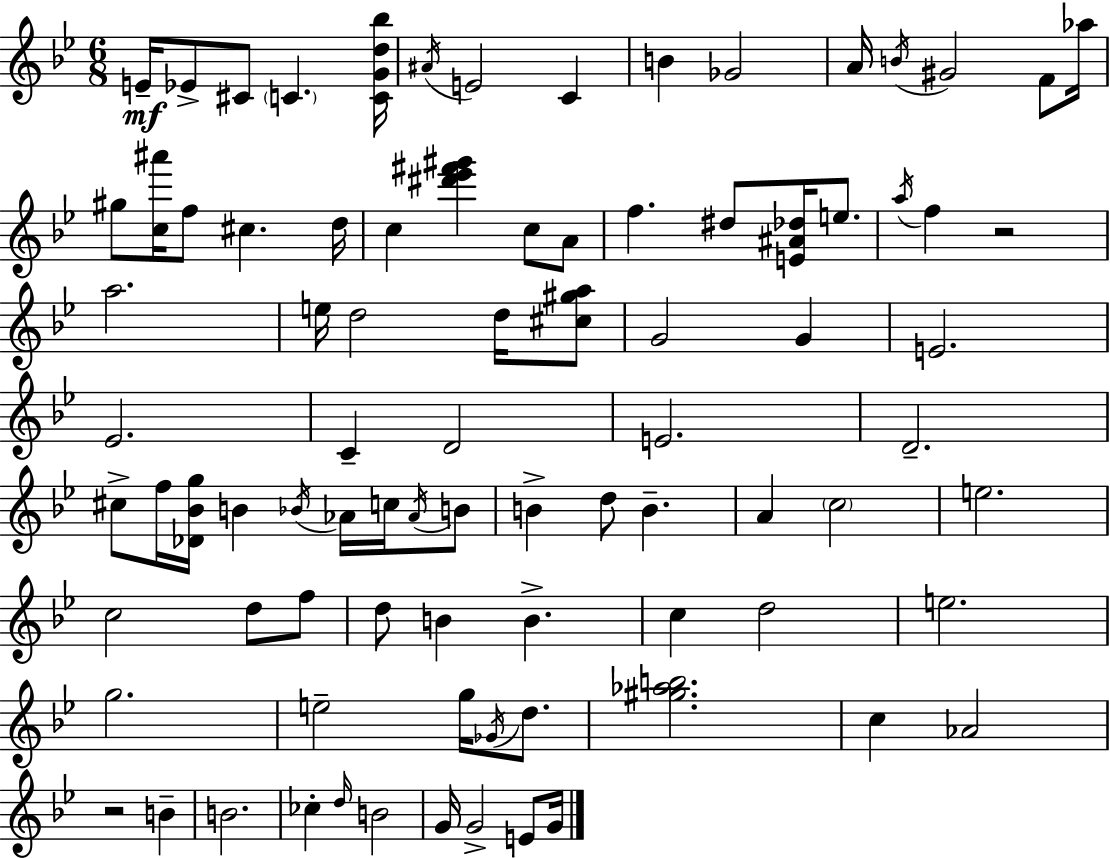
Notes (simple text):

E4/s Eb4/e C#4/e C4/q. [C4,G4,D5,Bb5]/s {A#4/s} E4/h C4/q B4/q Gb4/h A4/s {B4/s} G#4/h F4/e Ab5/s G#5/e [C5,A#6]/s F5/e C#5/q. D5/s C5/q [D#6,Eb6,F#6,G#6]/q C5/e A4/e F5/q. D#5/e [E4,A#4,Db5]/s E5/e. {A5/s} F5/q R/h A5/h. E5/s D5/h D5/s [C#5,G#5,A5]/e G4/h G4/q E4/h. Eb4/h. C4/q D4/h E4/h. D4/h. C#5/e F5/s [Db4,Bb4,G5]/s B4/q {Bb4/s} Ab4/s C5/s {Ab4/s} B4/e B4/q D5/e B4/q. A4/q C5/h E5/h. C5/h D5/e F5/e D5/e B4/q B4/q. C5/q D5/h E5/h. G5/h. E5/h G5/s {Gb4/s} D5/e. [G#5,Ab5,B5]/h. C5/q Ab4/h R/h B4/q B4/h. Cb5/q {D5/s} B4/h G4/s G4/h E4/e G4/s